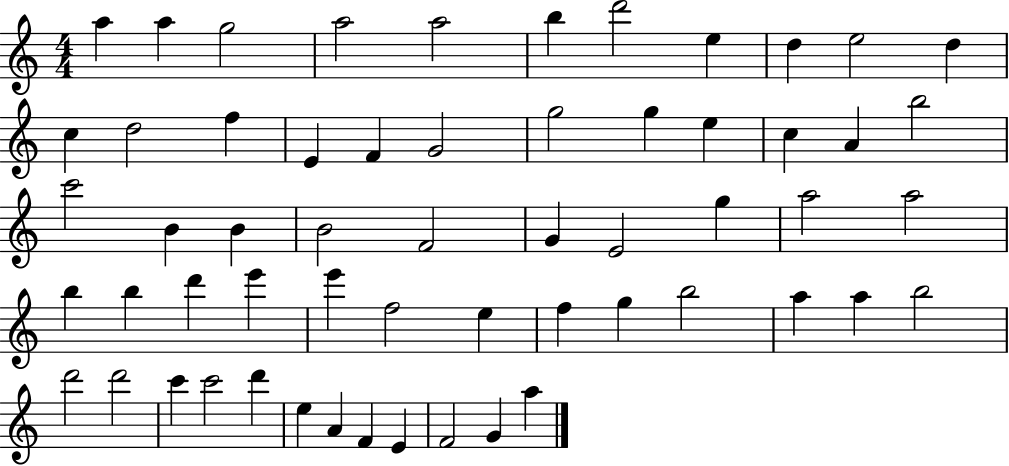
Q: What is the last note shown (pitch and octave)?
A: A5